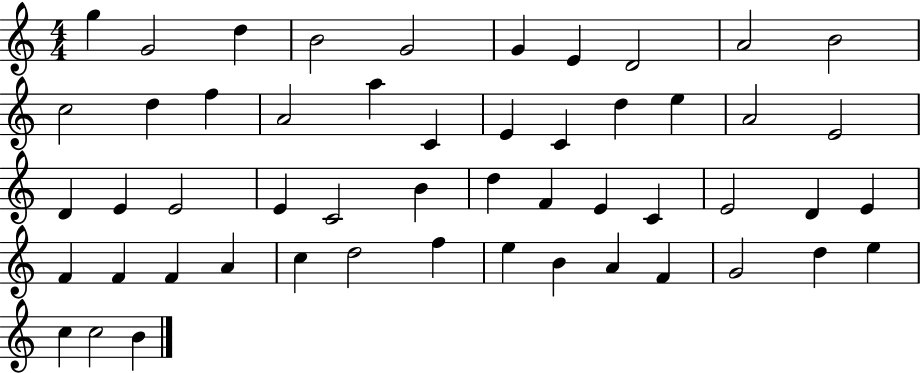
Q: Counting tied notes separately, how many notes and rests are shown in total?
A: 52